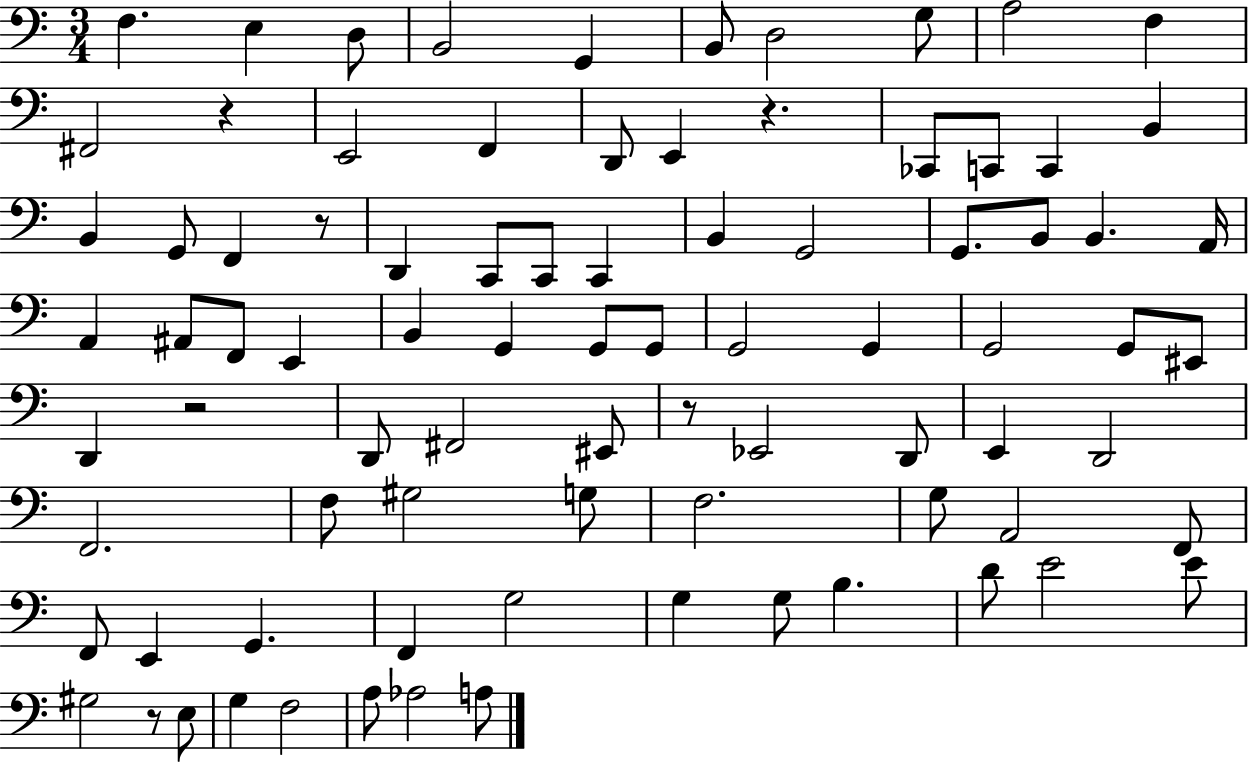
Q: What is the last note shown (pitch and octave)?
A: A3